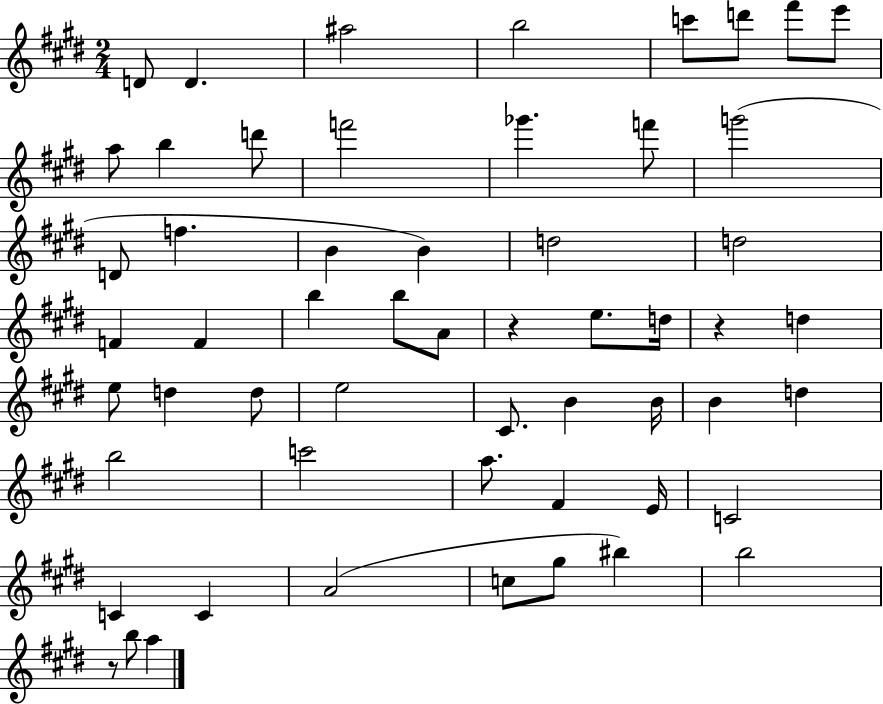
{
  \clef treble
  \numericTimeSignature
  \time 2/4
  \key e \major
  d'8 d'4. | ais''2 | b''2 | c'''8 d'''8 fis'''8 e'''8 | \break a''8 b''4 d'''8 | f'''2 | ges'''4. f'''8 | g'''2( | \break d'8 f''4. | b'4 b'4) | d''2 | d''2 | \break f'4 f'4 | b''4 b''8 a'8 | r4 e''8. d''16 | r4 d''4 | \break e''8 d''4 d''8 | e''2 | cis'8. b'4 b'16 | b'4 d''4 | \break b''2 | c'''2 | a''8. fis'4 e'16 | c'2 | \break c'4 c'4 | a'2( | c''8 gis''8 bis''4) | b''2 | \break r8 b''8 a''4 | \bar "|."
}